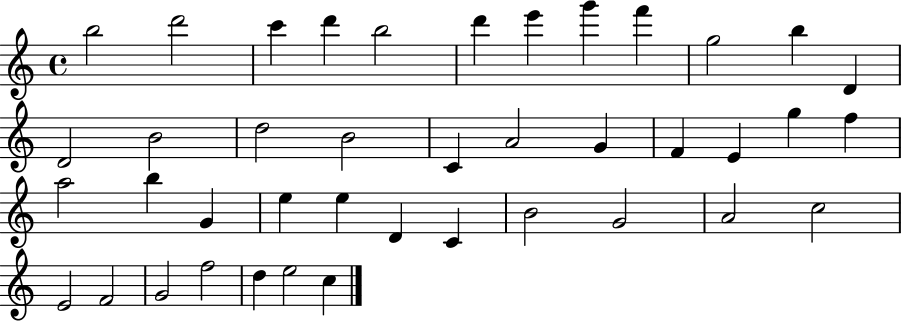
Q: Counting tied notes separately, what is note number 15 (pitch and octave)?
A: D5